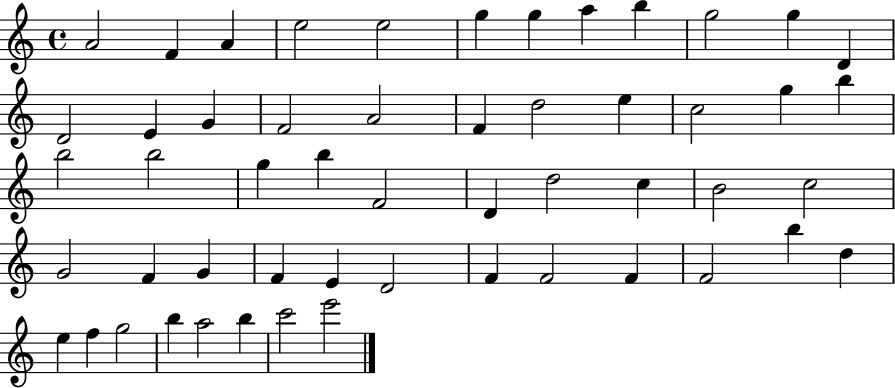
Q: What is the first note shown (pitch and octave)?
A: A4